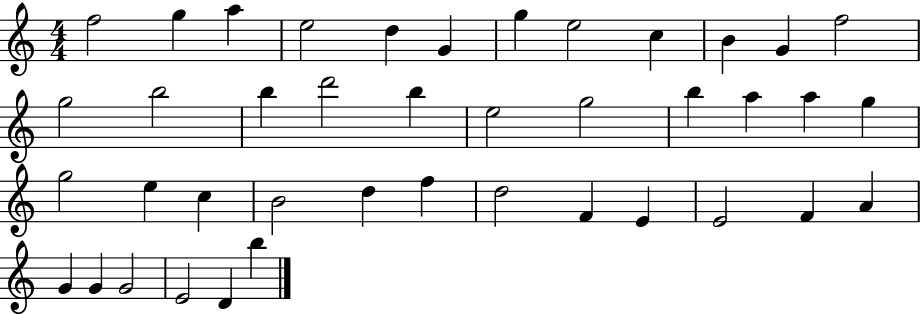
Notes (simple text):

F5/h G5/q A5/q E5/h D5/q G4/q G5/q E5/h C5/q B4/q G4/q F5/h G5/h B5/h B5/q D6/h B5/q E5/h G5/h B5/q A5/q A5/q G5/q G5/h E5/q C5/q B4/h D5/q F5/q D5/h F4/q E4/q E4/h F4/q A4/q G4/q G4/q G4/h E4/h D4/q B5/q